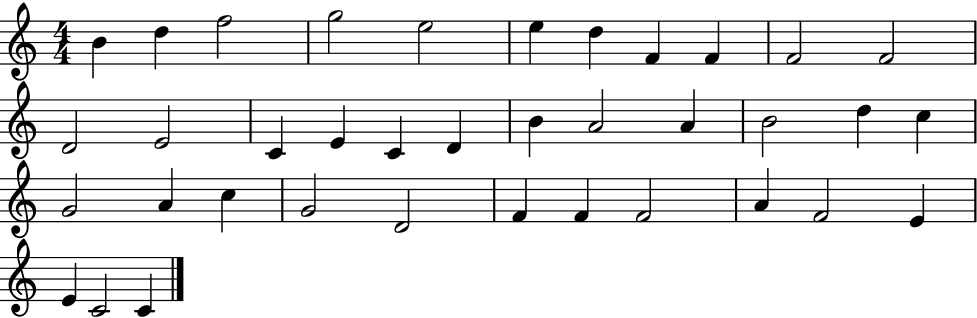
{
  \clef treble
  \numericTimeSignature
  \time 4/4
  \key c \major
  b'4 d''4 f''2 | g''2 e''2 | e''4 d''4 f'4 f'4 | f'2 f'2 | \break d'2 e'2 | c'4 e'4 c'4 d'4 | b'4 a'2 a'4 | b'2 d''4 c''4 | \break g'2 a'4 c''4 | g'2 d'2 | f'4 f'4 f'2 | a'4 f'2 e'4 | \break e'4 c'2 c'4 | \bar "|."
}